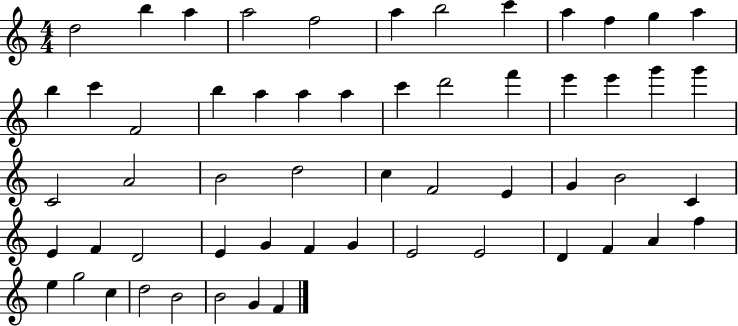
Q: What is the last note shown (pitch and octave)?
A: F4